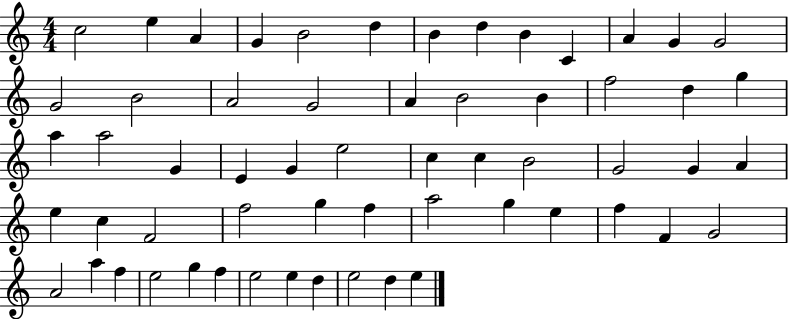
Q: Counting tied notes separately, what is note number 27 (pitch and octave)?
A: E4